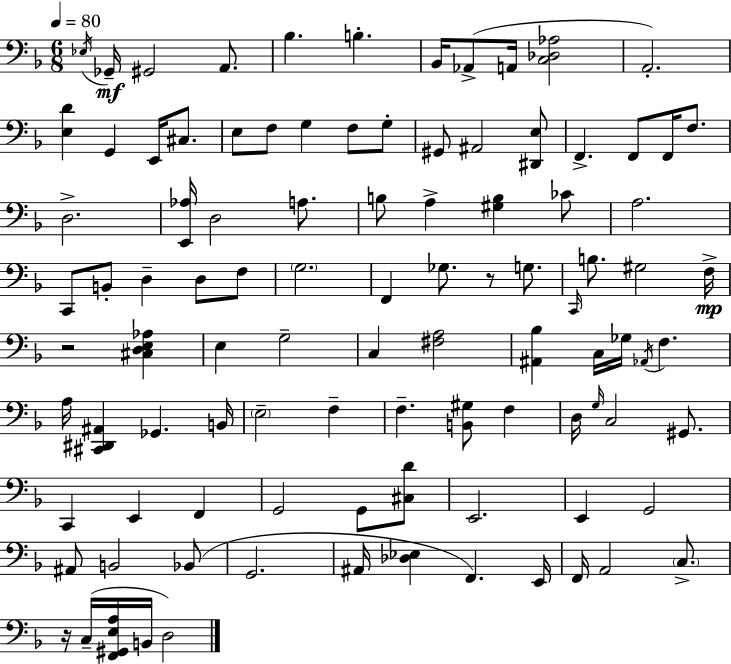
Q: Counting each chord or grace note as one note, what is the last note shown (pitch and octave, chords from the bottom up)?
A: D3